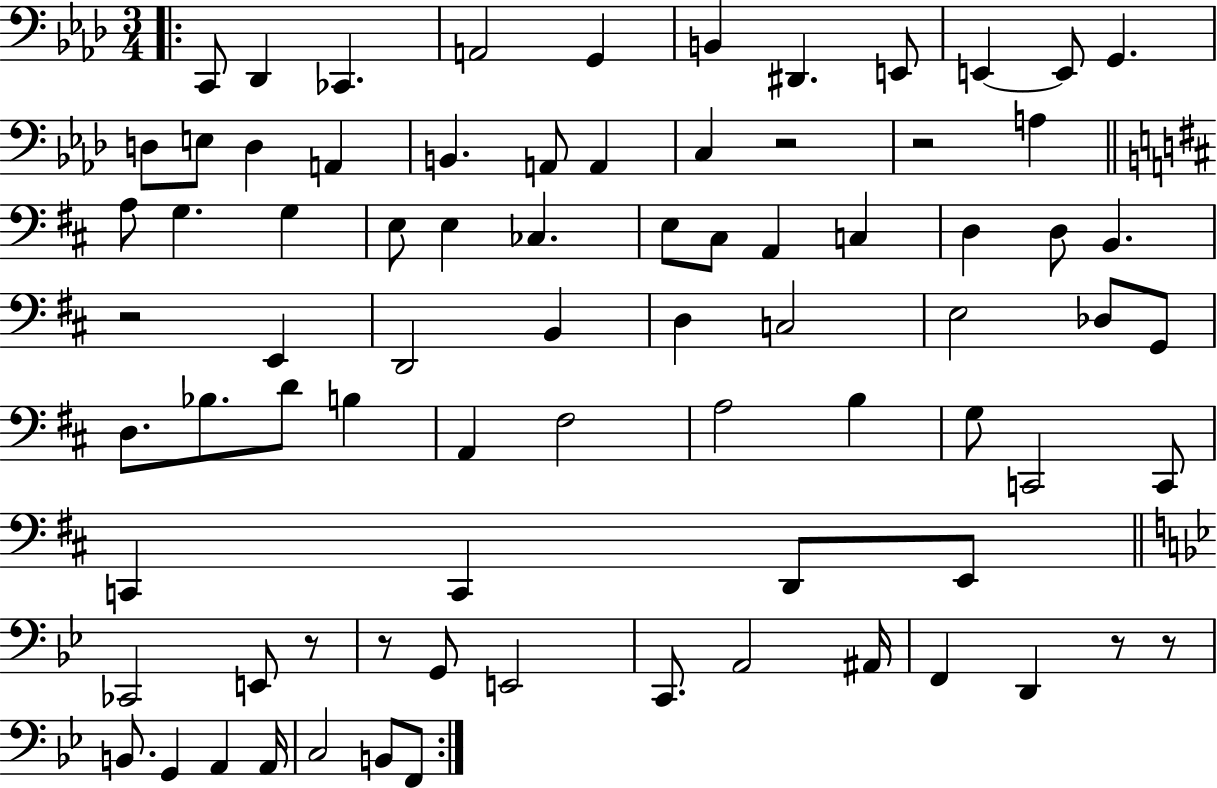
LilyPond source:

{
  \clef bass
  \numericTimeSignature
  \time 3/4
  \key aes \major
  \repeat volta 2 { \bar ".|:" c,8 des,4 ces,4. | a,2 g,4 | b,4 dis,4. e,8 | e,4~ e,8 g,4. | \break d8 e8 d4 a,4 | b,4. a,8 a,4 | c4 r2 | r2 a4 | \break \bar "||" \break \key b \minor a8 g4. g4 | e8 e4 ces4. | e8 cis8 a,4 c4 | d4 d8 b,4. | \break r2 e,4 | d,2 b,4 | d4 c2 | e2 des8 g,8 | \break d8. bes8. d'8 b4 | a,4 fis2 | a2 b4 | g8 c,2 c,8 | \break c,4 c,4 d,8 e,8 | \bar "||" \break \key g \minor ces,2 e,8 r8 | r8 g,8 e,2 | c,8. a,2 ais,16 | f,4 d,4 r8 r8 | \break b,8. g,4 a,4 a,16 | c2 b,8 f,8 | }
}